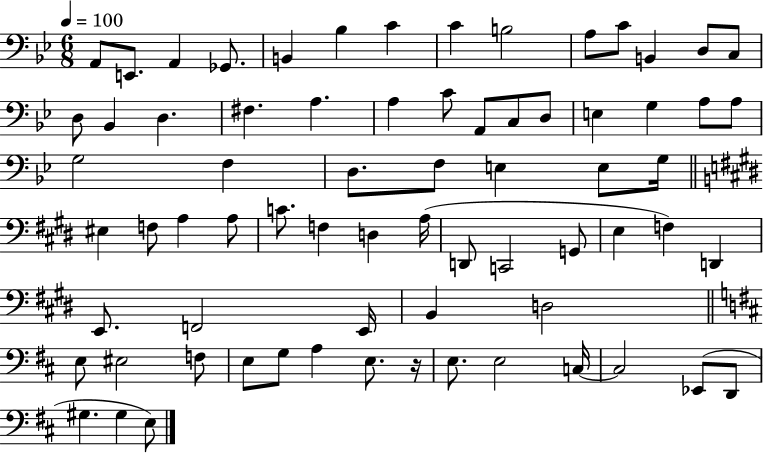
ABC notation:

X:1
T:
M:6/8
L:1/8
Q:1/4=100
K:Bb clef=bass
A,, =E,,3/2 A,,2 _G,,3/2 | =B,,2 _B,2 C2 | C2 =B,4 | A, C =B,,2 D, C, |
D, B,,2 D,3 | ^F,3 A,3 | A,2 C A,, C, D, | =E,2 G,2 A, A, |
G,4 F,2 | D,3/2 F, =E,2 =E, G,/2 ||
K:E clef=bass
^E,2 =F, A,2 A, | =C3/2 =F,2 =D,2 (A,/2 | =D,, =C,,4 =G,, | E,2 =F,2) =D,,2 |
E,,3/2 =F,,4 E,,/2 | B,,2 =D,4 ||
K:Bm clef=bass
E, ^E,4 =F, | E, G, A,2 E,3/2 z/2 | E,3/2 E,4 =C,/2- | =C,4 (_E,, D,, |
^G,3 ^G,2 E,) |]